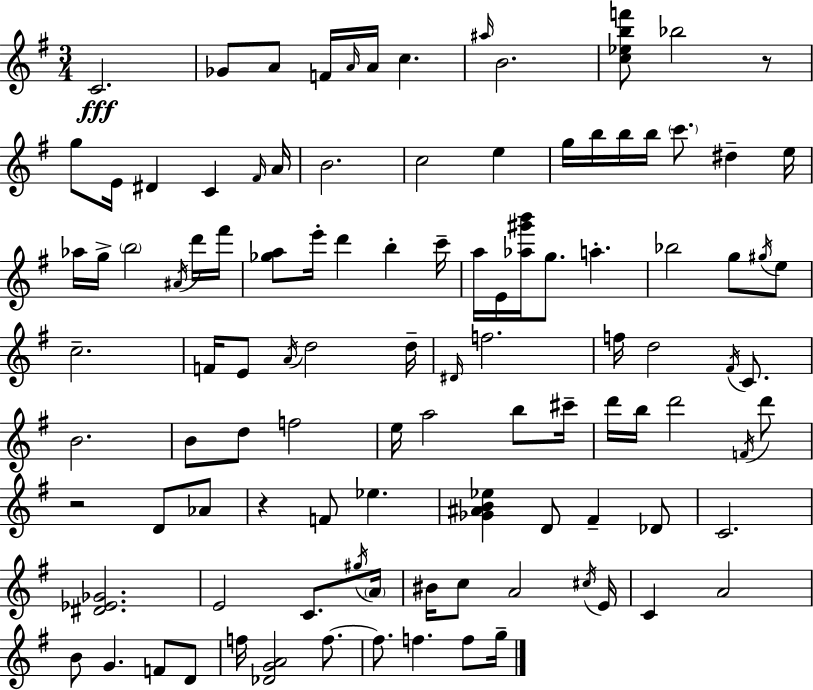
C4/h. Gb4/e A4/e F4/s {A4/s} A4/s C5/q. {A#5/s} B4/h. [C5,Eb5,B5,F6]/e Bb5/h R/e G5/e E4/s D#4/q C4/q {F#4/s} A4/s B4/h. C5/h E5/q G5/s B5/s B5/s B5/s C6/e. D#5/q E5/s Ab5/s G5/s B5/h {A#4/s} D6/s F#6/s [Gb5,A5]/e E6/s D6/q B5/q C6/s A5/s E4/s [Ab5,G#6,B6]/s G5/e. A5/q. Bb5/h G5/e {G#5/s} E5/e C5/h. F4/s E4/e {A4/s} D5/h D5/s {D#4/s} F5/h. F5/s D5/h {F#4/s} C4/e. B4/h. B4/e D5/e F5/h E5/s A5/h B5/e C#6/s D6/s B5/s D6/h {F4/s} D6/e R/h D4/e Ab4/e R/q F4/e Eb5/q. [Gb4,A#4,B4,Eb5]/q D4/e F#4/q Db4/e C4/h. [D#4,Eb4,Gb4]/h. E4/h C4/e. {G#5/s} A4/s B#4/s C5/e A4/h {C#5/s} E4/s C4/q A4/h B4/e G4/q. F4/e D4/e F5/s [Db4,G4,A4]/h F5/e. F5/e. F5/q. F5/e G5/s